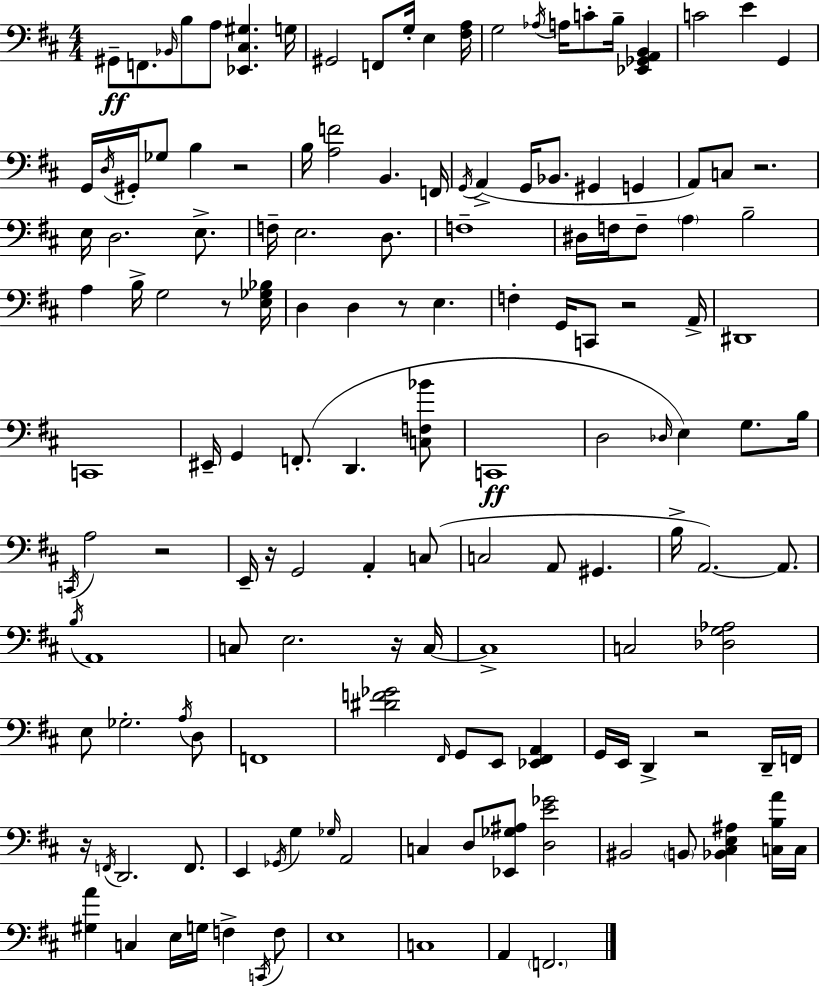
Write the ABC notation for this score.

X:1
T:
M:4/4
L:1/8
K:D clef=bass
!ff!!tenuto!^G,, =F,,3/2 {_B,,/2} =B, A, [_E,,C,^G,]3 =G,/2 | ^G,,4 =F,, .=G,/2 E,2 [^F,A,]/2 | G,4 {/_A,/2} =A,/2 .=C !tenuto!B,/2 [_E,,_G,,=A,,B,,]2 | =C4 E2 G,,2 |
G,,/2 {/D,/2} .^G,,/2 _G, B,2 z4 | B,/2 [A,=F]4 B,,3 =F,,/2 | {/G,,/2} (!accent!A,,2 G,,/2 _B,,3/2 ^G,,2 =G,,2 | A,,) =C, z6 |
E,/2 D,6 !accent!E,3/2 | !tenuto!=F,/2 E,6 D,3/2 | !tenuto!=F,8 | ^D,/2 =F,/2 !tenuto!=F, A,2 !tenuto!B,4 |
A,2 !accent!B,/2 G,4 z [E,_G,_B,]/2 | D,2 D,2 z E,3 | .=F,2 G,,/2 =C,, z4 !accent!A,,/2 | ^D,,8 |
=C,,8 | !tenuto!^E,,/2 G,,2 (.=F,,3/2 D,,3 [=C,=F,_B] | !ff!=C,,8 | D,4 {_D,/2} E,2) G,3/2 B,/2 |
{/=C,,/2} A,4 z4 | !tenuto!E,,/2 z/2 G,,4 .A,,2 (=C, | =C,4 A,, ^G,,3 | !accent!B,/2 A,,6-) A,,3/2 |
{/B,/2} A,,8 | =C, E,6 z/2 =C,/2- | !accent!=C,8 | =C,4 [_D,G,_A,]4 |
E, ._G,6 {/A,/2} D, | =F,,8 | [^D=F_G]4 {^F,,/2} =G,, E,, [_E,,^F,,A,,]2 | G,,/2 E,,/2 !accent!D,,2 z4 !tenuto!D,,/2 =F,,/2 |
z/2 {/=F,,/2} D,,6 =F,,3/2 | E,,2 {/_G,,/2} =G,2 {_G,/2} A,,4 | =C,2 D, [_E,,_G,^A,] [D,=E_G]4 | ^B,,4 =B,, [_B,,C,E,^A,]2 [=C,=B,=A]/2 =C,/2 |
[^G,A]2 =C,2 E,/2 =G,/2 !accent!=F,2 {/=C,,/2} =F, | E,8 | =C,8 | A,,2 =F,,6 |]